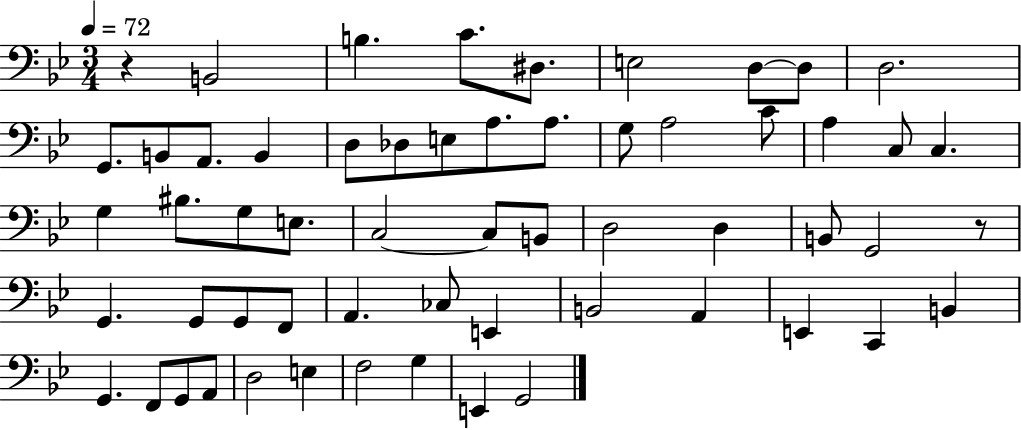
X:1
T:
M:3/4
L:1/8
Q:1/4=72
K:Bb clef=bass
z2 =B,,4 | =B,3 C3/2 ^D,3/2 | =E,4 D,- D, | D,6 |
G,,3/2 =B,, A,,3/2 =B,,2 | D, _D, =E, A,3/2 A,3/2 | G, A,4 C | A,2 C, C,3 |
G,2 ^B,3/2 G, =E,3/2 | C,4- C, =B,, | D,4 D,2 | =B,, G,,4 z |
G,,3 G,, G,, F,, | A,,3 _C, =E,,2 | =B,,4 A,,2 | =E,,2 C,,2 =B,,2 |
G,,3 F,, G,, A,, | D,4 =E,2 | F,4 G,2 | =E,,2 G,,4 |]